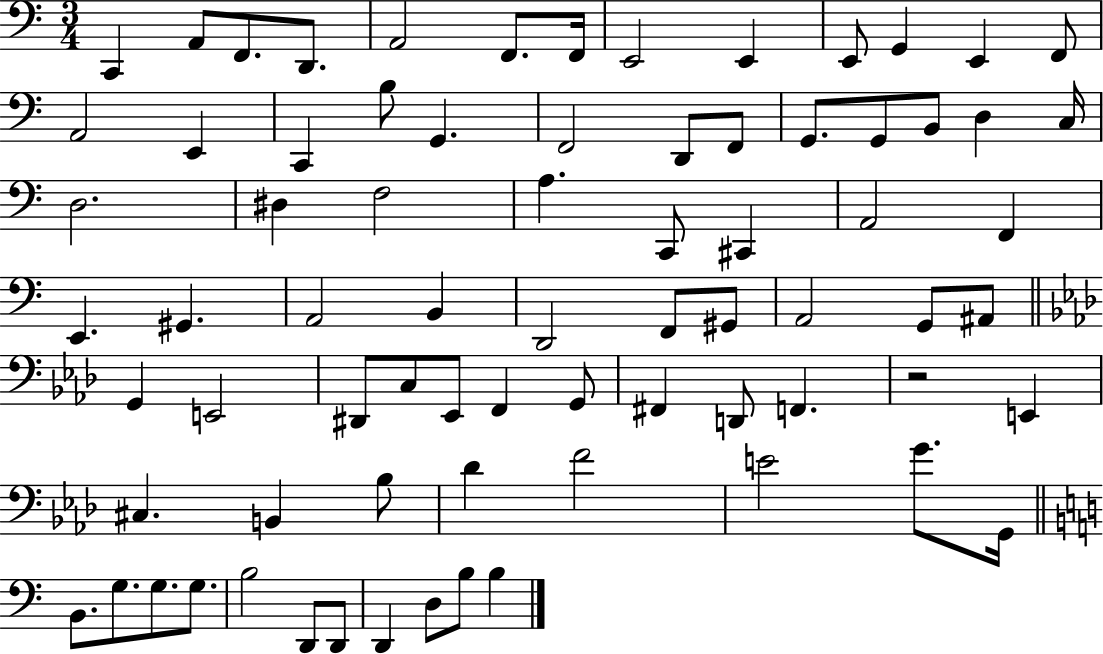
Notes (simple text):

C2/q A2/e F2/e. D2/e. A2/h F2/e. F2/s E2/h E2/q E2/e G2/q E2/q F2/e A2/h E2/q C2/q B3/e G2/q. F2/h D2/e F2/e G2/e. G2/e B2/e D3/q C3/s D3/h. D#3/q F3/h A3/q. C2/e C#2/q A2/h F2/q E2/q. G#2/q. A2/h B2/q D2/h F2/e G#2/e A2/h G2/e A#2/e G2/q E2/h D#2/e C3/e Eb2/e F2/q G2/e F#2/q D2/e F2/q. R/h E2/q C#3/q. B2/q Bb3/e Db4/q F4/h E4/h G4/e. G2/s B2/e. G3/e. G3/e. G3/e. B3/h D2/e D2/e D2/q D3/e B3/e B3/q